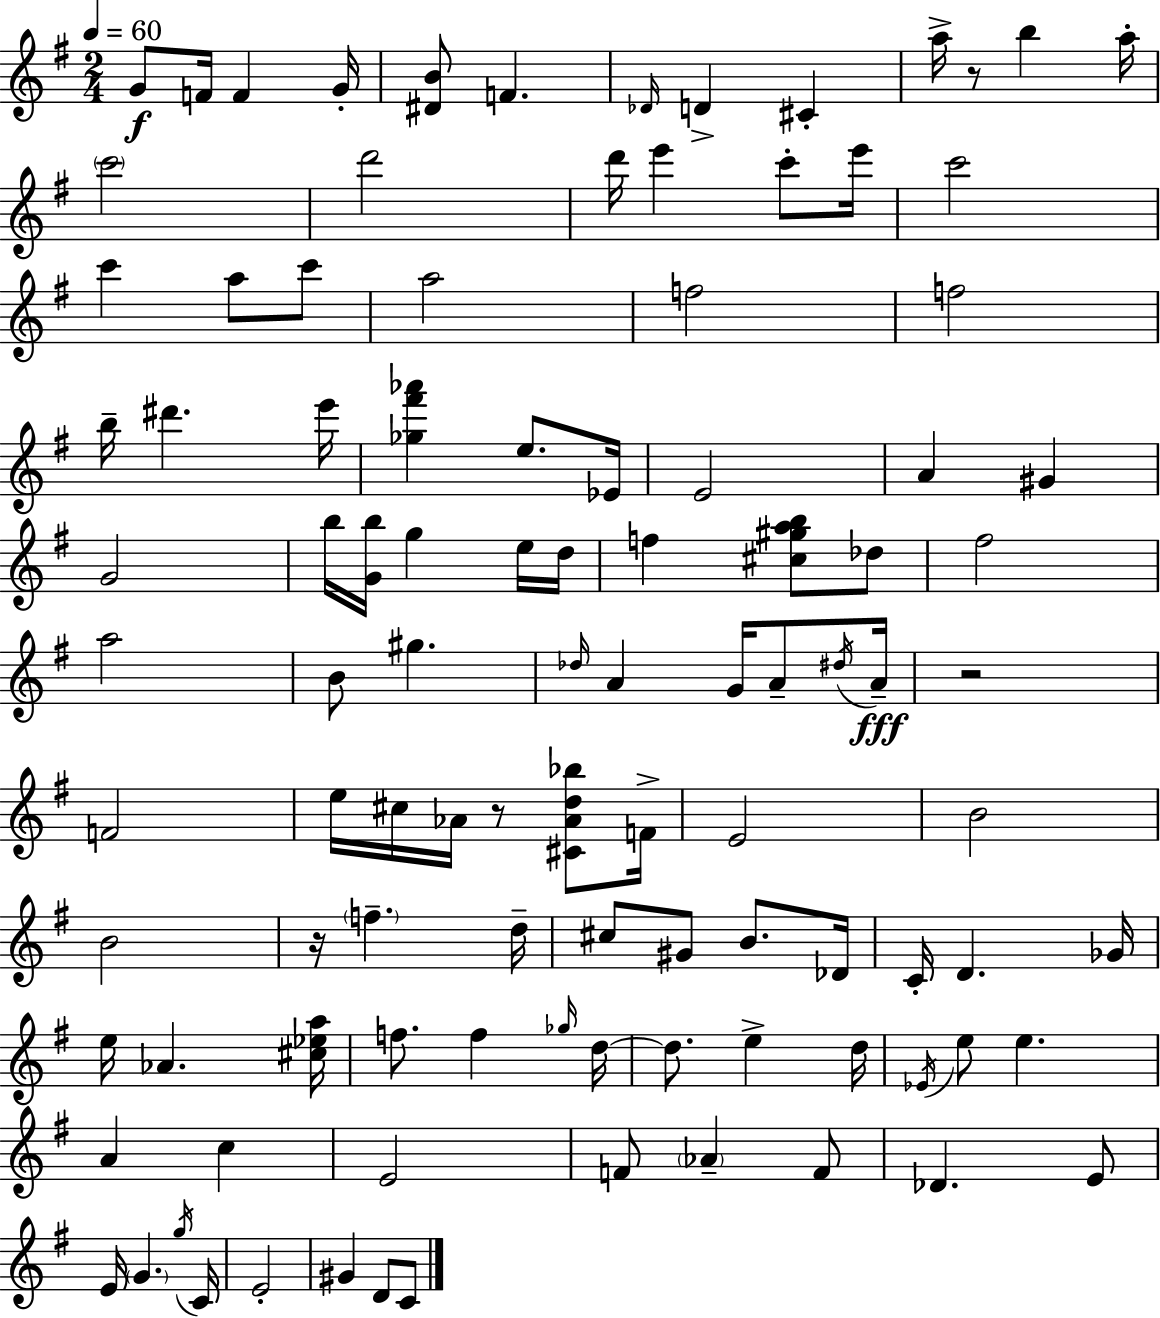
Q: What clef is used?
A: treble